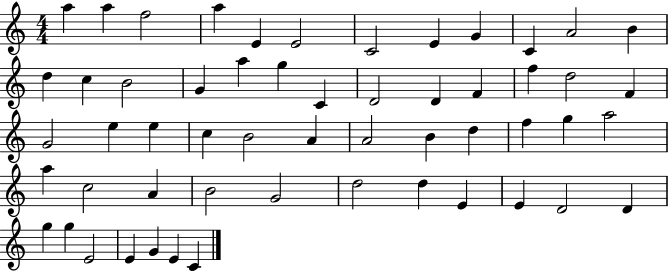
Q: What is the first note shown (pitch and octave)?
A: A5